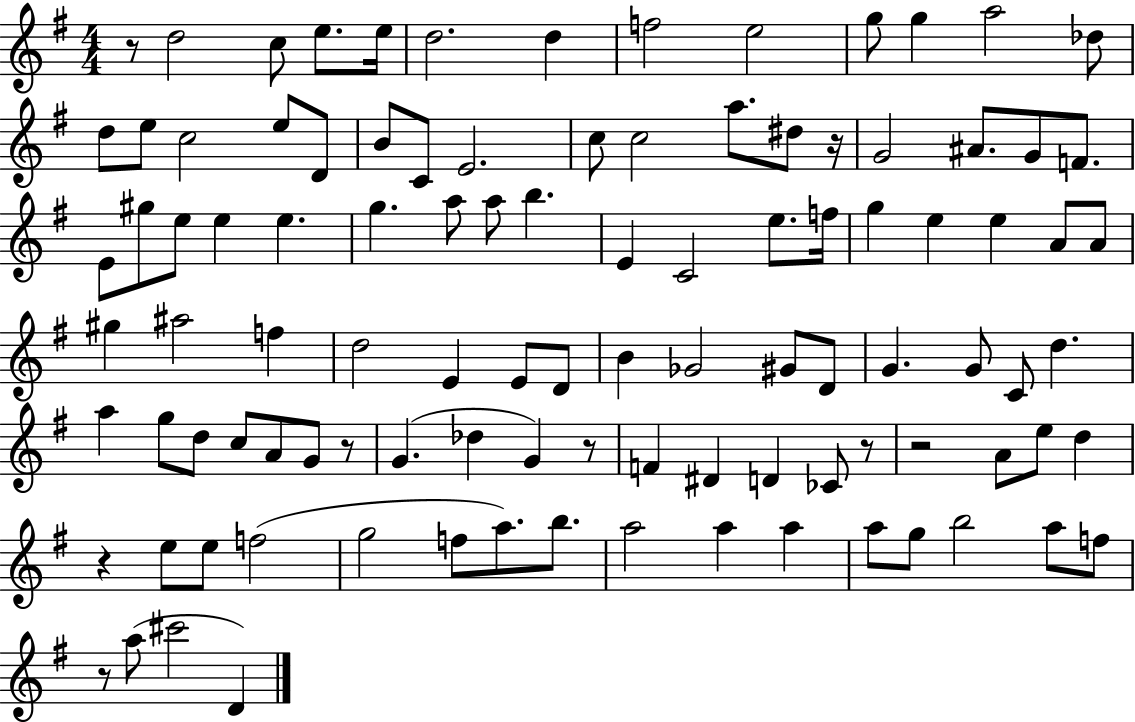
X:1
T:
M:4/4
L:1/8
K:G
z d4 c e3/2 e/2 | d6 d2 | =f4 e4 | g g2 a4 _d |
d e c4 e D | B C E6 | c c4 a3/2 ^d z/2 | G4 ^A3/2 G =F3/2 |
E ^g e e2 e3 | g3 a a b3 | E2 C4 e3/2 =f/2 | g2 e2 e2 A A |
^g2 ^a4 =f2 | d4 E2 E D | B2 _G4 ^G D | G3 G C d3 |
a2 g d c A G z | (G3 _d2 G2) z | =F2 ^D2 =D2 _C z | z4 A e d2 |
z2 e e (=f4 | g4 =f a3/2) b3/2 | a4 a2 a2 | a g b4 a =f |
z (a ^c'4 D2) |]